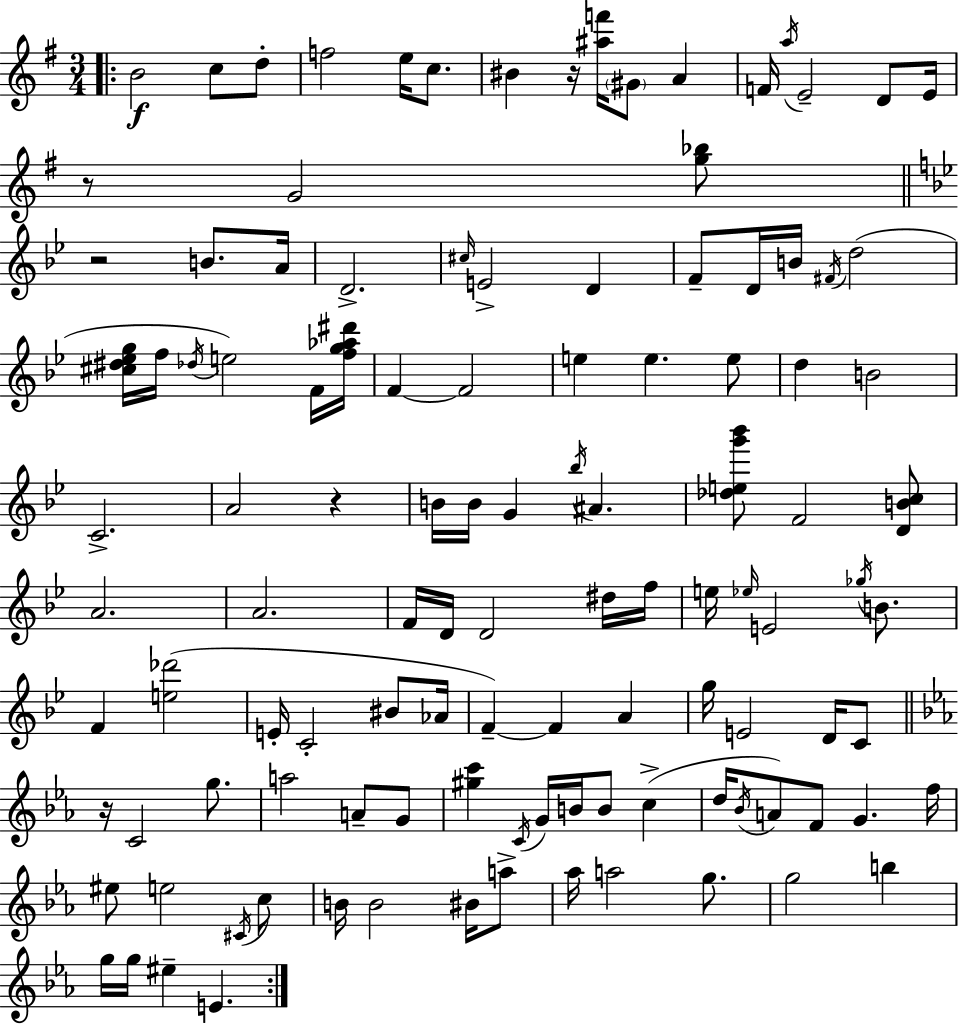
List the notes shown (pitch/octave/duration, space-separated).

B4/h C5/e D5/e F5/h E5/s C5/e. B#4/q R/s [A#5,F6]/s G#4/e A4/q F4/s {A5/s} E4/h D4/e E4/s R/e G4/h [G5,Bb5]/e R/h B4/e. A4/s D4/h. {C#5/s} E4/h D4/q F4/e D4/s B4/s {F#4/s} D5/h [C#5,D#5,Eb5,G5]/s F5/s {Db5/s} E5/h F4/s [F5,G5,Ab5,D#6]/s F4/q F4/h E5/q E5/q. E5/e D5/q B4/h C4/h. A4/h R/q B4/s B4/s G4/q {Bb5/s} A#4/q. [Db5,E5,G6,Bb6]/e F4/h [D4,B4,C5]/e A4/h. A4/h. F4/s D4/s D4/h D#5/s F5/s E5/s {Eb5/s} E4/h {Gb5/s} B4/e. F4/q [E5,Db6]/h E4/s C4/h B#4/e Ab4/s F4/q F4/q A4/q G5/s E4/h D4/s C4/e R/s C4/h G5/e. A5/h A4/e G4/e [G#5,C6]/q {C4/s} G4/s B4/s B4/e C5/q D5/s {Bb4/s} A4/e F4/e G4/q. F5/s E#5/e E5/h {C#4/s} C5/e B4/s B4/h B#4/s A5/e Ab5/s A5/h G5/e. G5/h B5/q G5/s G5/s E#5/q E4/q.